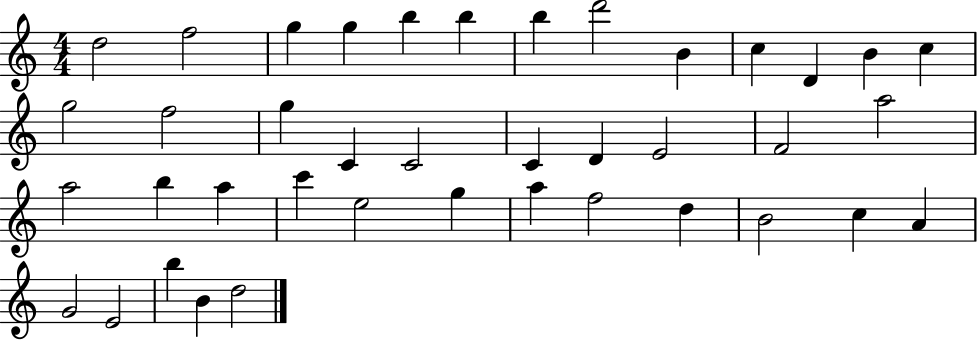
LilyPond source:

{
  \clef treble
  \numericTimeSignature
  \time 4/4
  \key c \major
  d''2 f''2 | g''4 g''4 b''4 b''4 | b''4 d'''2 b'4 | c''4 d'4 b'4 c''4 | \break g''2 f''2 | g''4 c'4 c'2 | c'4 d'4 e'2 | f'2 a''2 | \break a''2 b''4 a''4 | c'''4 e''2 g''4 | a''4 f''2 d''4 | b'2 c''4 a'4 | \break g'2 e'2 | b''4 b'4 d''2 | \bar "|."
}